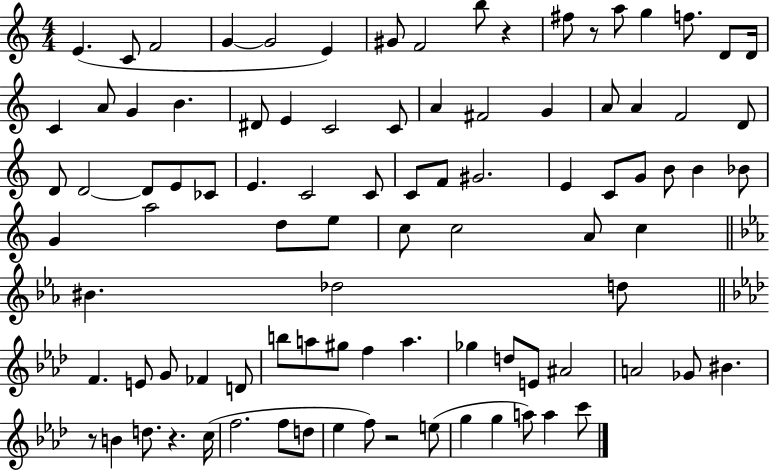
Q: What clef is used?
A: treble